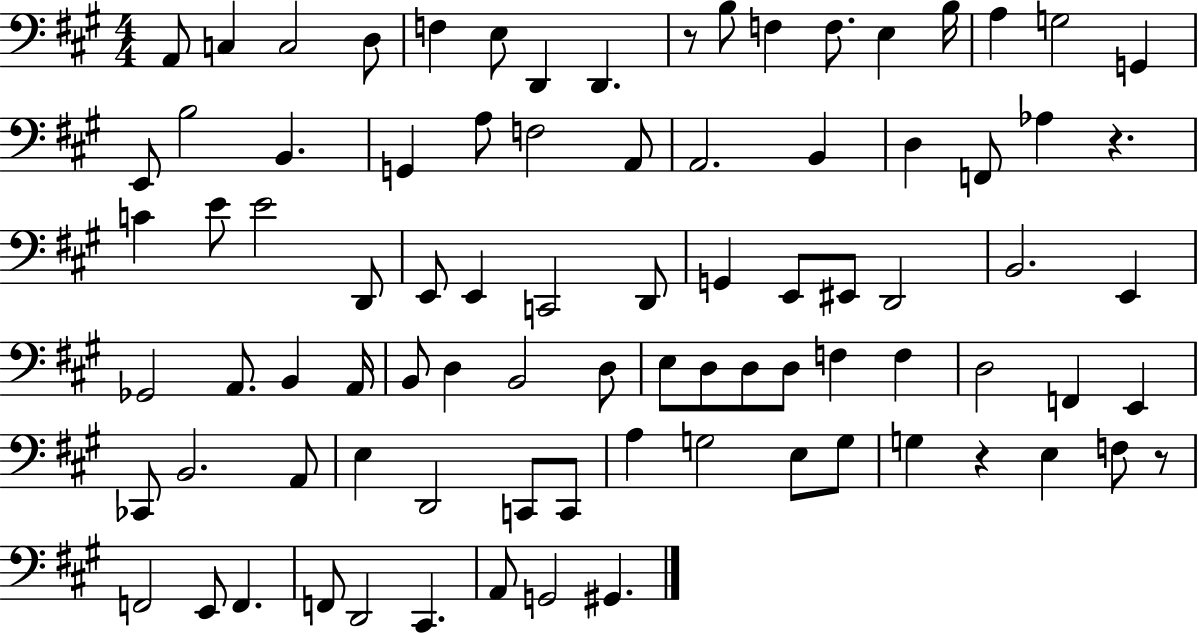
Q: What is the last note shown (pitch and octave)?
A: G#2